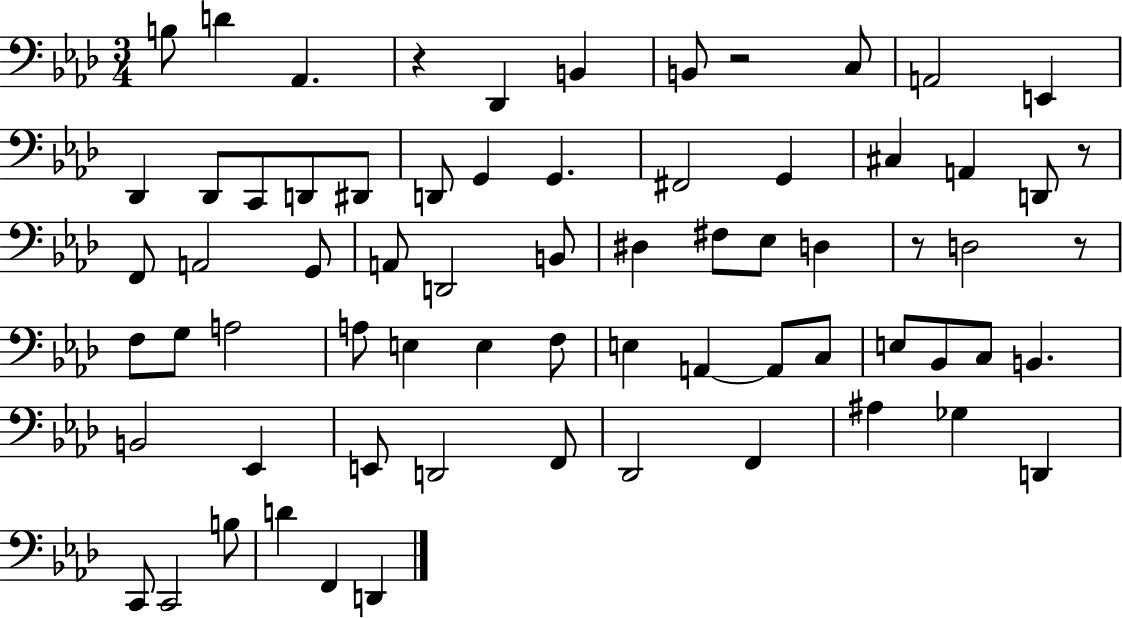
{
  \clef bass
  \numericTimeSignature
  \time 3/4
  \key aes \major
  b8 d'4 aes,4. | r4 des,4 b,4 | b,8 r2 c8 | a,2 e,4 | \break des,4 des,8 c,8 d,8 dis,8 | d,8 g,4 g,4. | fis,2 g,4 | cis4 a,4 d,8 r8 | \break f,8 a,2 g,8 | a,8 d,2 b,8 | dis4 fis8 ees8 d4 | r8 d2 r8 | \break f8 g8 a2 | a8 e4 e4 f8 | e4 a,4~ a,8 c8 | e8 bes,8 c8 b,4. | \break b,2 ees,4 | e,8 d,2 f,8 | des,2 f,4 | ais4 ges4 d,4 | \break c,8 c,2 b8 | d'4 f,4 d,4 | \bar "|."
}